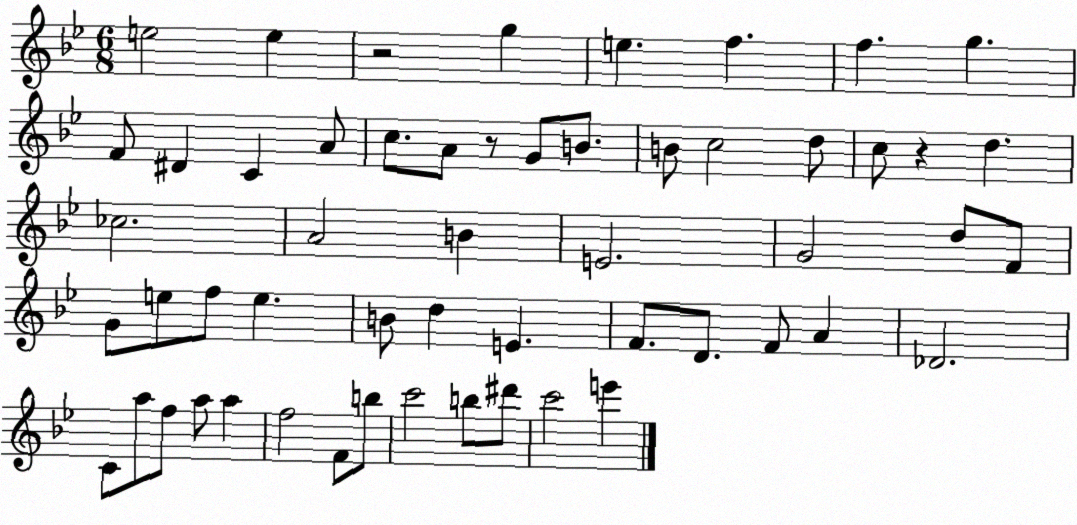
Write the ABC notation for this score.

X:1
T:
M:6/8
L:1/8
K:Bb
=e4 =e2 | z4 g2 | =e3 f3 | f3 g3 |
F ^D2 C2 A | c3/2 A z G =B3/2 | =B c4 d | c z2 d3 |
_c6 | A4 =B2 | =E6 | G4 d F |
G =e f =e3 | =B d2 =E3 | F3/2 D3/2 F A2 | _D6 |
C a f a a2 | f4 F =b | c'4 =b ^d' | c'4 =e'2 |]